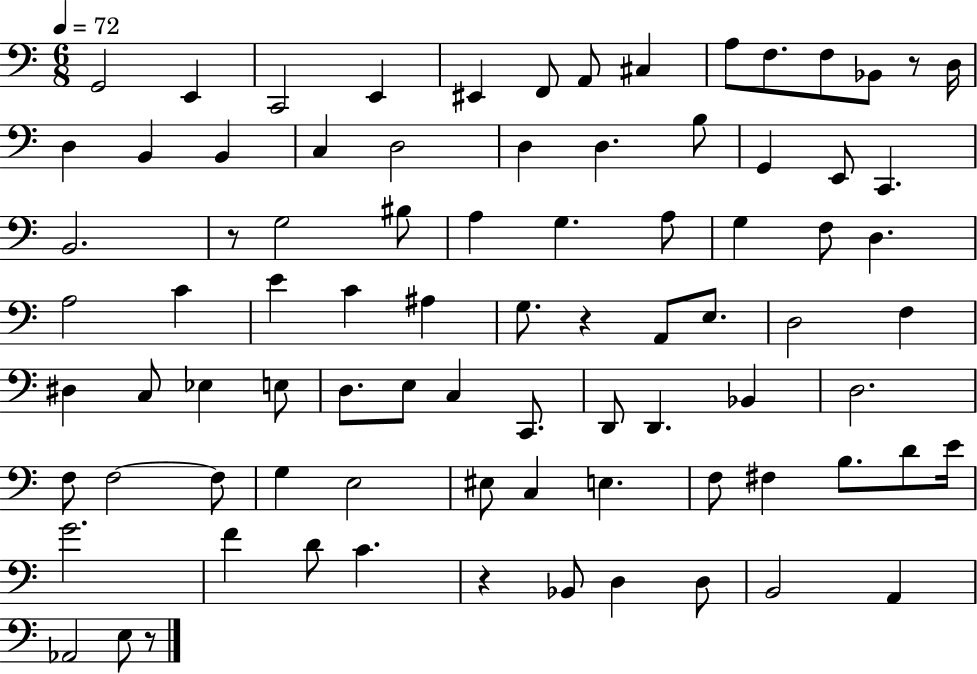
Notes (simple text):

G2/h E2/q C2/h E2/q E#2/q F2/e A2/e C#3/q A3/e F3/e. F3/e Bb2/e R/e D3/s D3/q B2/q B2/q C3/q D3/h D3/q D3/q. B3/e G2/q E2/e C2/q. B2/h. R/e G3/h B#3/e A3/q G3/q. A3/e G3/q F3/e D3/q. A3/h C4/q E4/q C4/q A#3/q G3/e. R/q A2/e E3/e. D3/h F3/q D#3/q C3/e Eb3/q E3/e D3/e. E3/e C3/q C2/e. D2/e D2/q. Bb2/q D3/h. F3/e F3/h F3/e G3/q E3/h E#3/e C3/q E3/q. F3/e F#3/q B3/e. D4/e E4/s G4/h. F4/q D4/e C4/q. R/q Bb2/e D3/q D3/e B2/h A2/q Ab2/h E3/e R/e